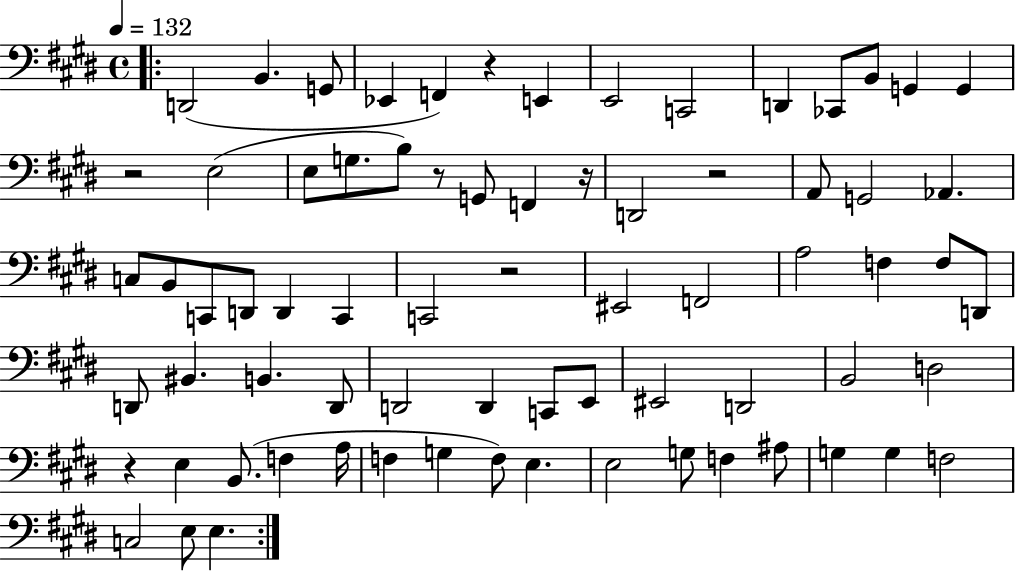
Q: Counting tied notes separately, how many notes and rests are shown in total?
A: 73